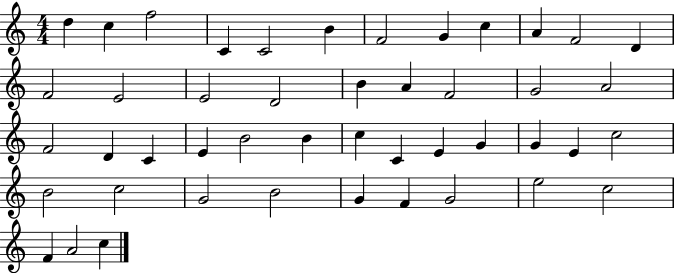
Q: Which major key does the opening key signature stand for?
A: C major